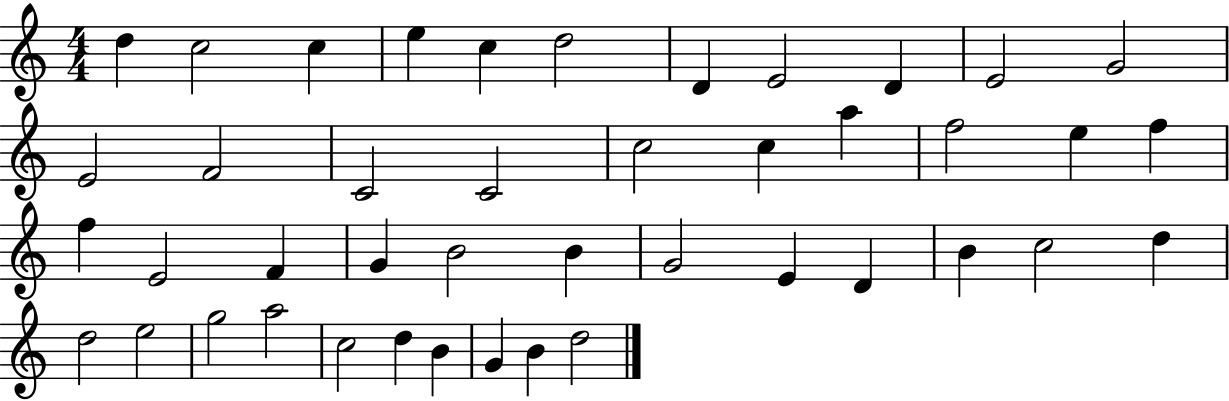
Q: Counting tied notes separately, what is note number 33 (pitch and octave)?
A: D5